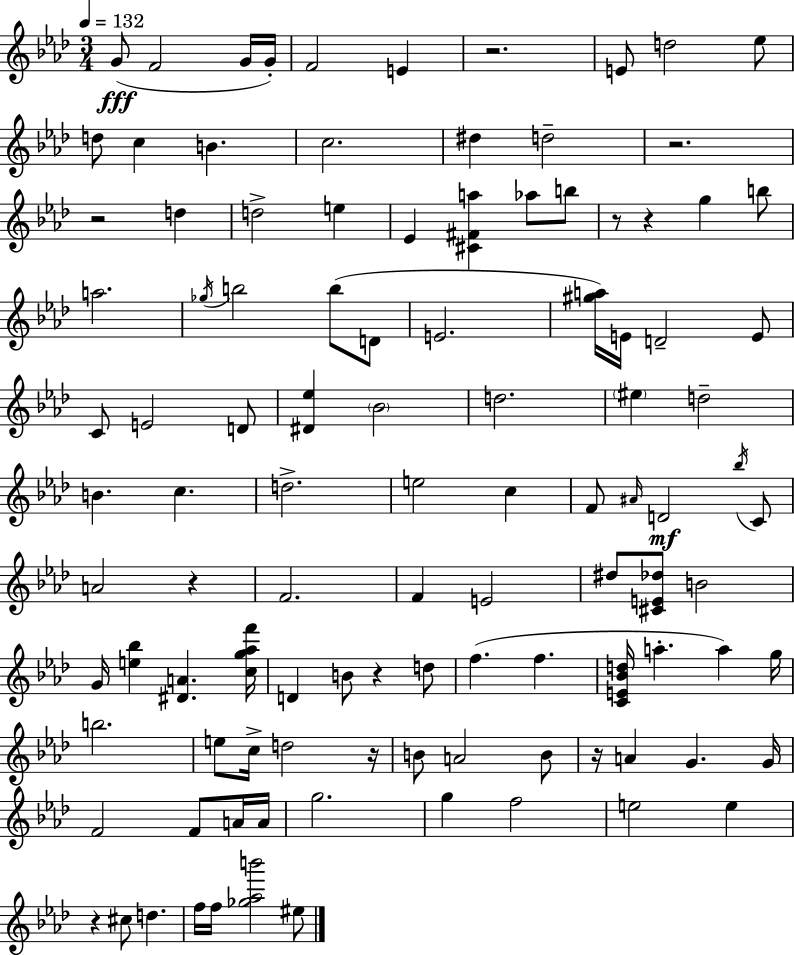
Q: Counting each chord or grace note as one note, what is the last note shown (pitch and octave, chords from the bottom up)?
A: E#5